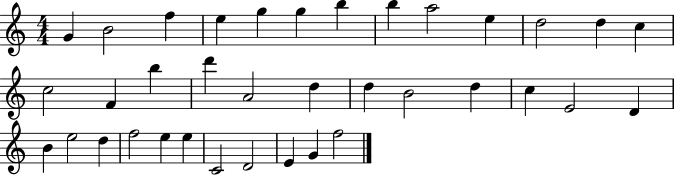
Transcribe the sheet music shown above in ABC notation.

X:1
T:
M:4/4
L:1/8
K:C
G2 B4 f2 | e2 g2 g2 b2 | b2 a4 e2 | d4 d2 c2 |
c4 F2 b2 | d'2 A4 d2 | d2 B4 d2 | c2 E4 D2 |
B2 e4 d2 | f4 e2 e2 | C4 D4 | E2 G2 f4 |]